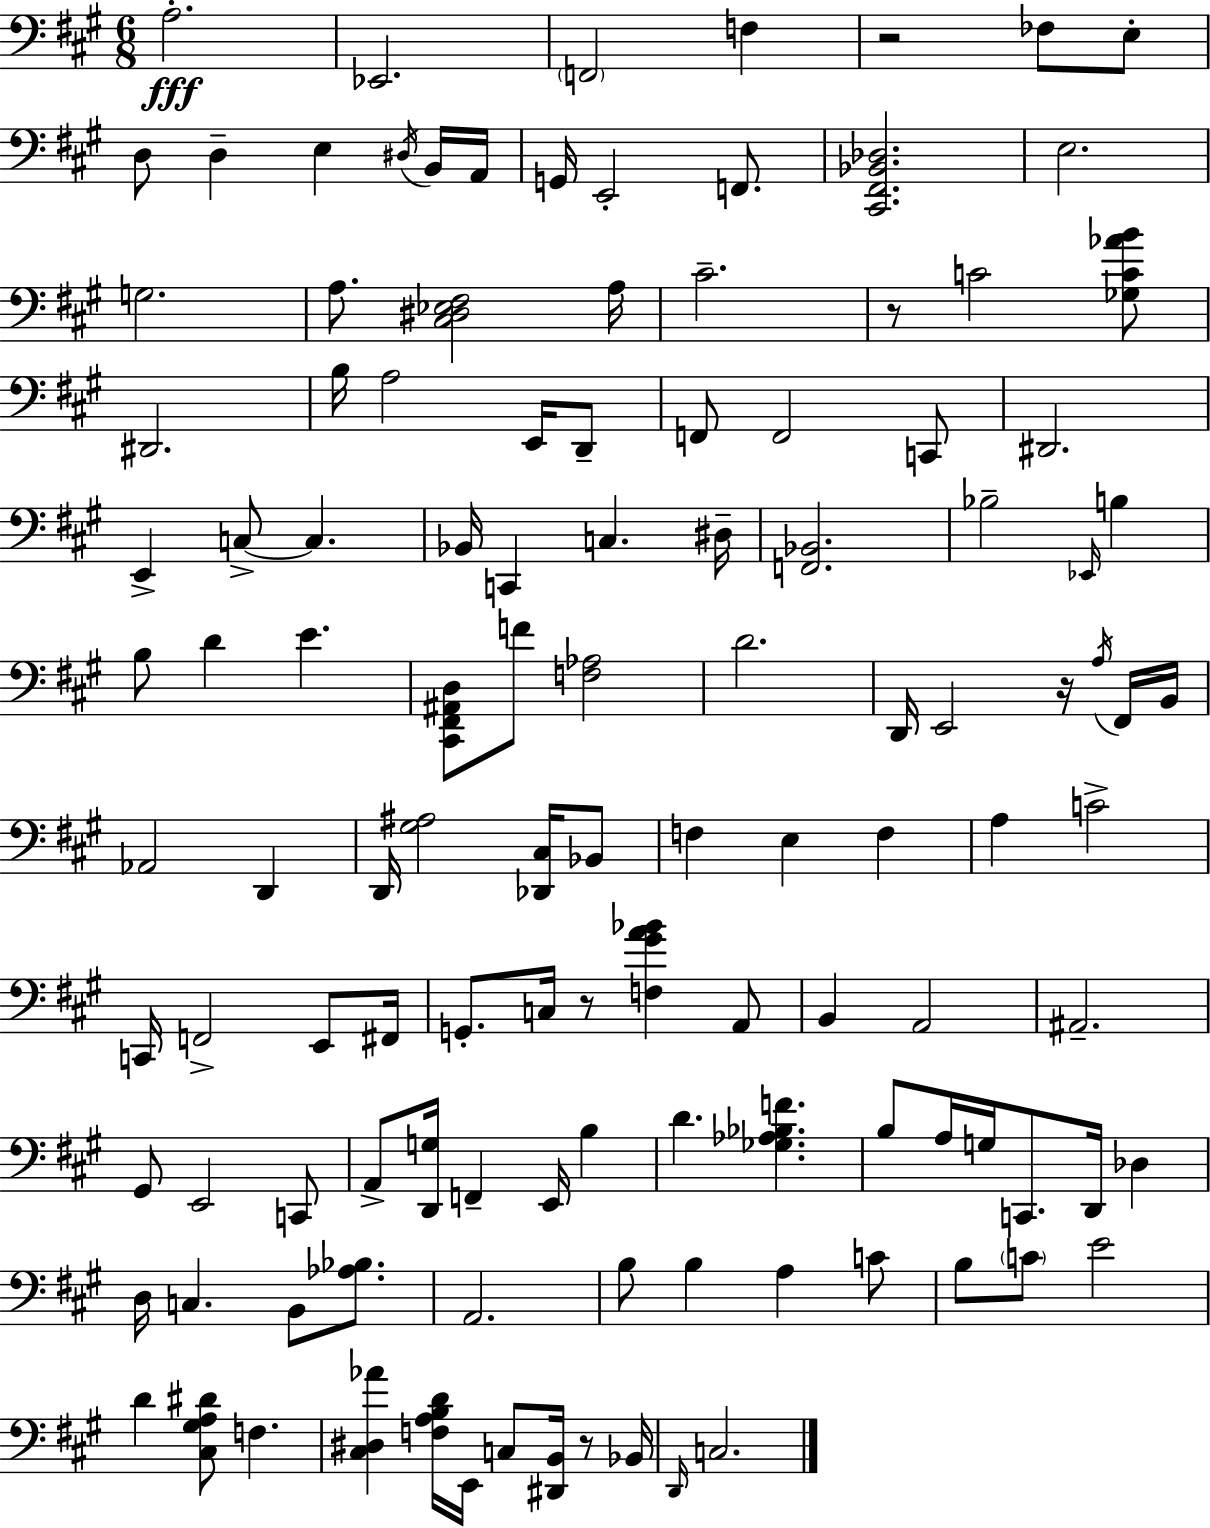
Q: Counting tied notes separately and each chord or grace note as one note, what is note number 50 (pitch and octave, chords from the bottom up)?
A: [F3,Ab3]